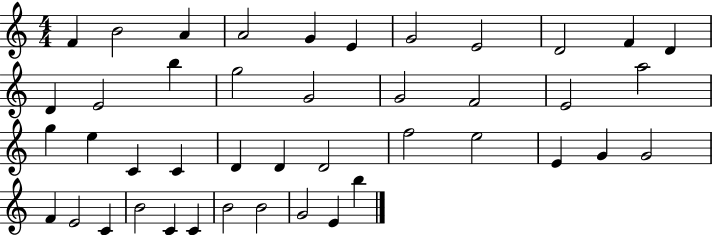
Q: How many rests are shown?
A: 0